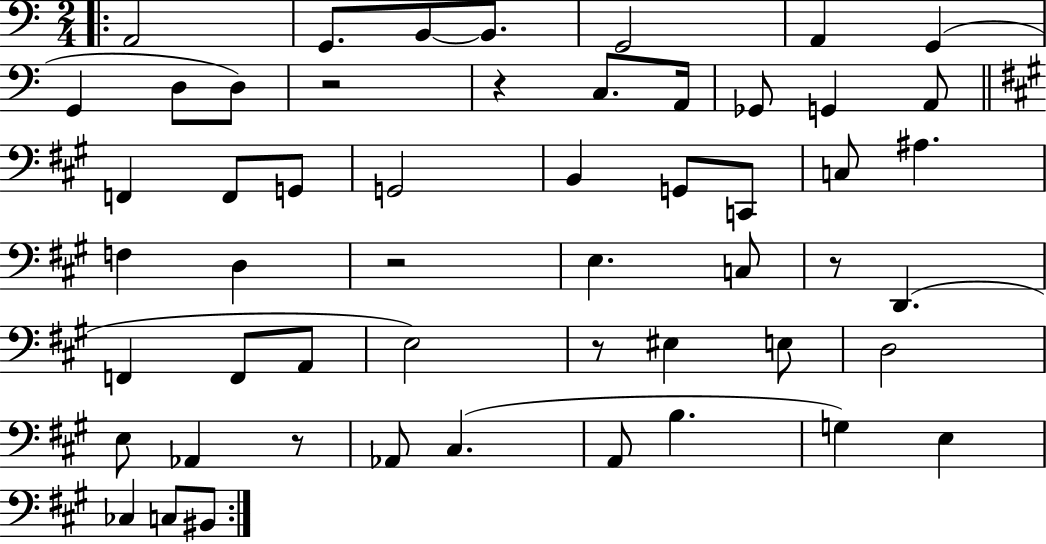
A2/h G2/e. B2/e B2/e. G2/h A2/q G2/q G2/q D3/e D3/e R/h R/q C3/e. A2/s Gb2/e G2/q A2/e F2/q F2/e G2/e G2/h B2/q G2/e C2/e C3/e A#3/q. F3/q D3/q R/h E3/q. C3/e R/e D2/q. F2/q F2/e A2/e E3/h R/e E#3/q E3/e D3/h E3/e Ab2/q R/e Ab2/e C#3/q. A2/e B3/q. G3/q E3/q Cb3/q C3/e B#2/e